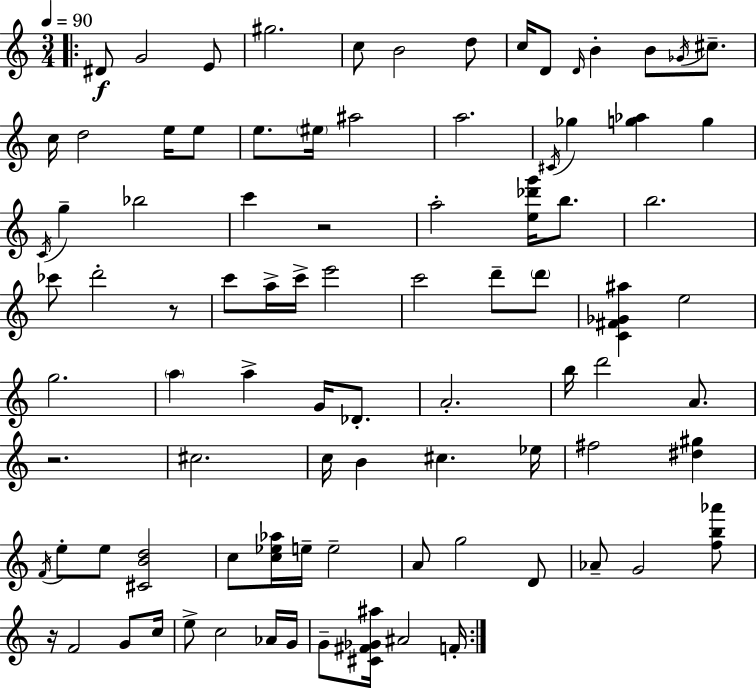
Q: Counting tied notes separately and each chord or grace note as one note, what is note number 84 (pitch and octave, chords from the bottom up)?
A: [C#4,F#4,Gb4,A#5]